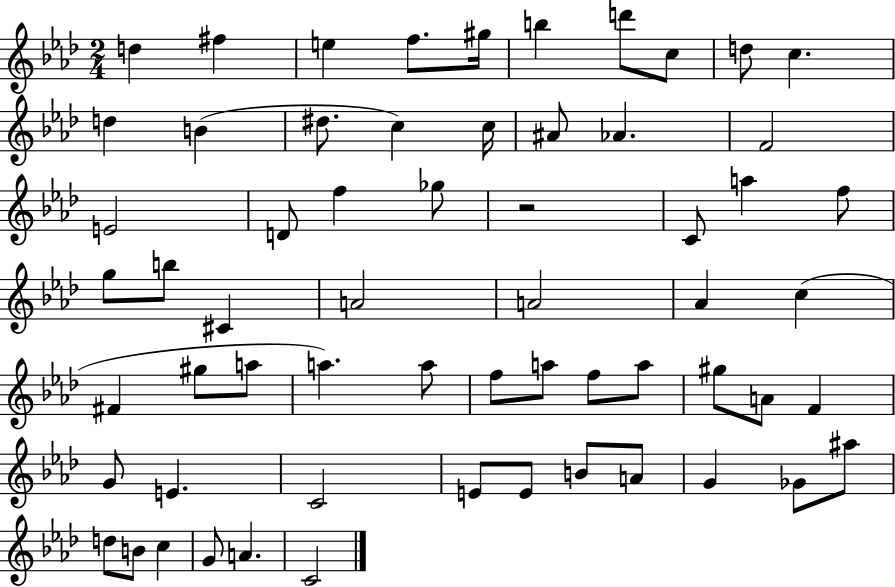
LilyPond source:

{
  \clef treble
  \numericTimeSignature
  \time 2/4
  \key aes \major
  d''4 fis''4 | e''4 f''8. gis''16 | b''4 d'''8 c''8 | d''8 c''4. | \break d''4 b'4( | dis''8. c''4) c''16 | ais'8 aes'4. | f'2 | \break e'2 | d'8 f''4 ges''8 | r2 | c'8 a''4 f''8 | \break g''8 b''8 cis'4 | a'2 | a'2 | aes'4 c''4( | \break fis'4 gis''8 a''8 | a''4.) a''8 | f''8 a''8 f''8 a''8 | gis''8 a'8 f'4 | \break g'8 e'4. | c'2 | e'8 e'8 b'8 a'8 | g'4 ges'8 ais''8 | \break d''8 b'8 c''4 | g'8 a'4. | c'2 | \bar "|."
}